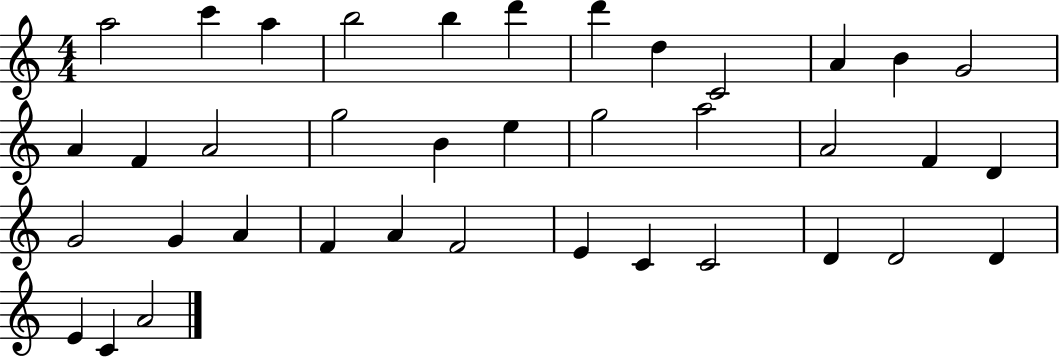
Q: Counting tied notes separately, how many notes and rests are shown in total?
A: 38